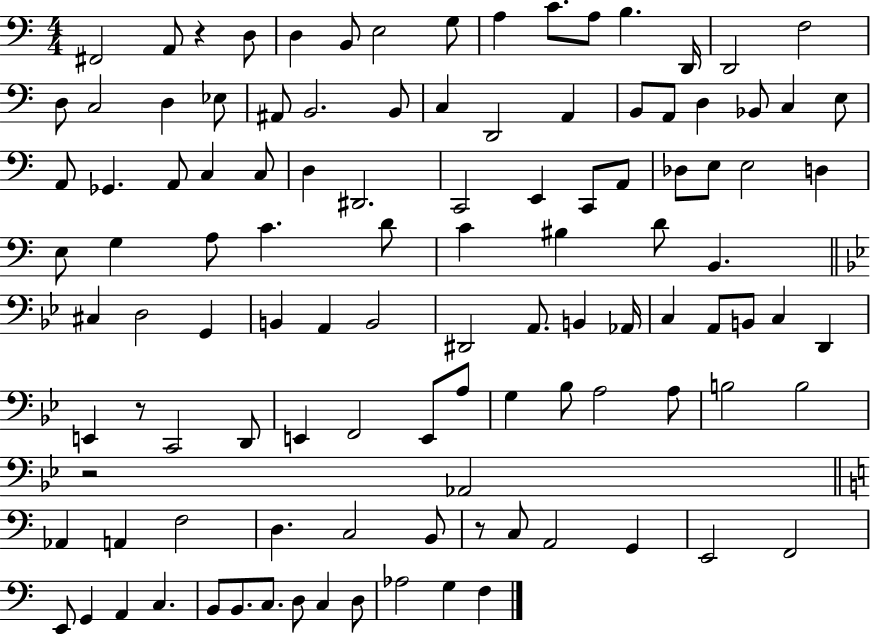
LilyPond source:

{
  \clef bass
  \numericTimeSignature
  \time 4/4
  \key c \major
  fis,2 a,8 r4 d8 | d4 b,8 e2 g8 | a4 c'8. a8 b4. d,16 | d,2 f2 | \break d8 c2 d4 ees8 | ais,8 b,2. b,8 | c4 d,2 a,4 | b,8 a,8 d4 bes,8 c4 e8 | \break a,8 ges,4. a,8 c4 c8 | d4 dis,2. | c,2 e,4 c,8 a,8 | des8 e8 e2 d4 | \break e8 g4 a8 c'4. d'8 | c'4 bis4 d'8 b,4. | \bar "||" \break \key bes \major cis4 d2 g,4 | b,4 a,4 b,2 | dis,2 a,8. b,4 aes,16 | c4 a,8 b,8 c4 d,4 | \break e,4 r8 c,2 d,8 | e,4 f,2 e,8 a8 | g4 bes8 a2 a8 | b2 b2 | \break r2 aes,2 | \bar "||" \break \key c \major aes,4 a,4 f2 | d4. c2 b,8 | r8 c8 a,2 g,4 | e,2 f,2 | \break e,8 g,4 a,4 c4. | b,8 b,8. c8. d8 c4 d8 | aes2 g4 f4 | \bar "|."
}